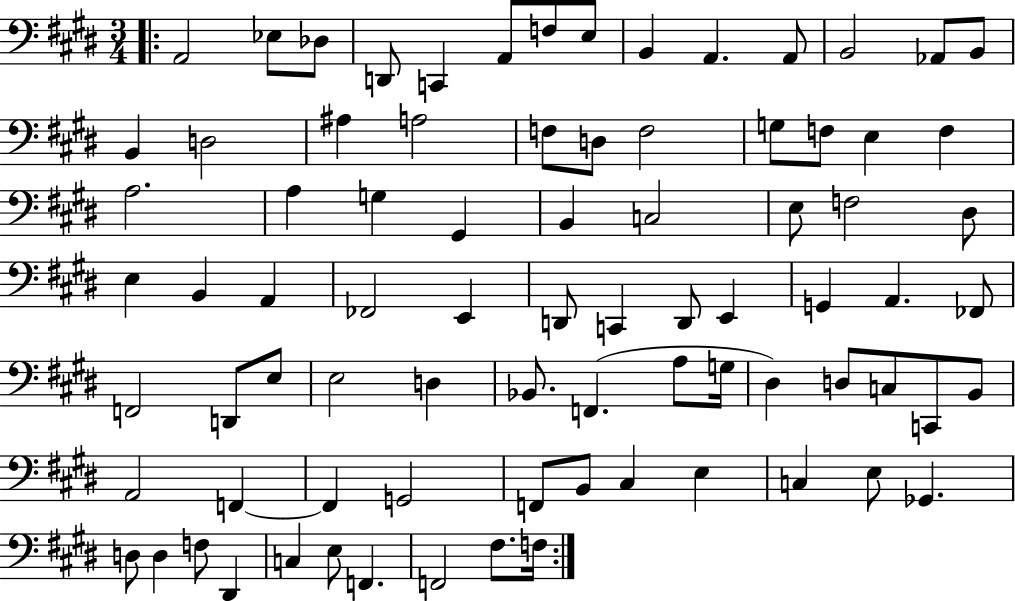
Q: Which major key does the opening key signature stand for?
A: E major